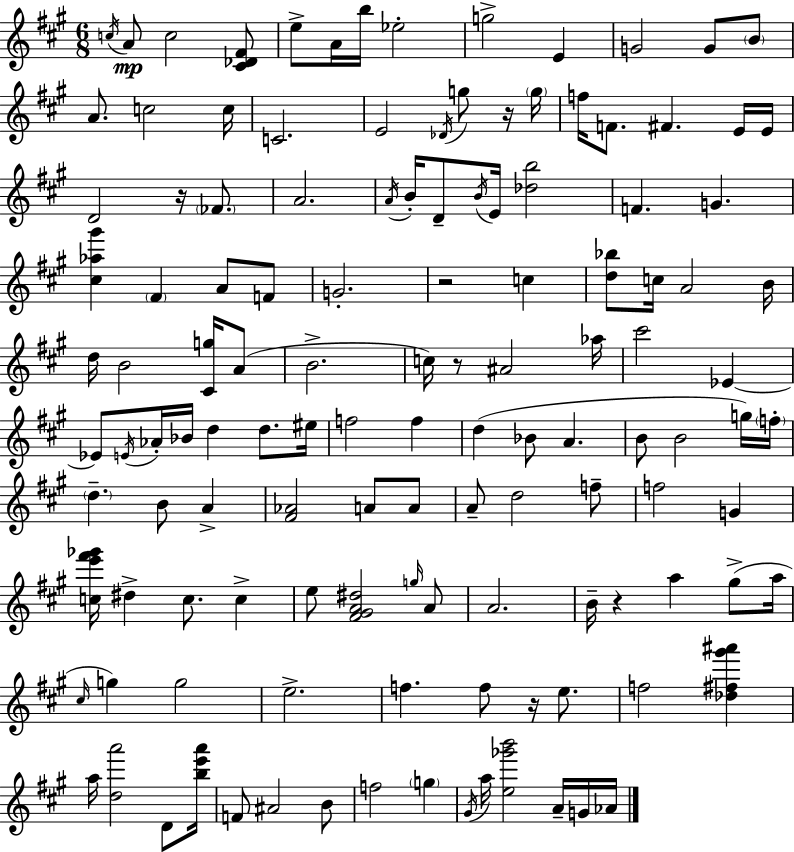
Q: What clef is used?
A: treble